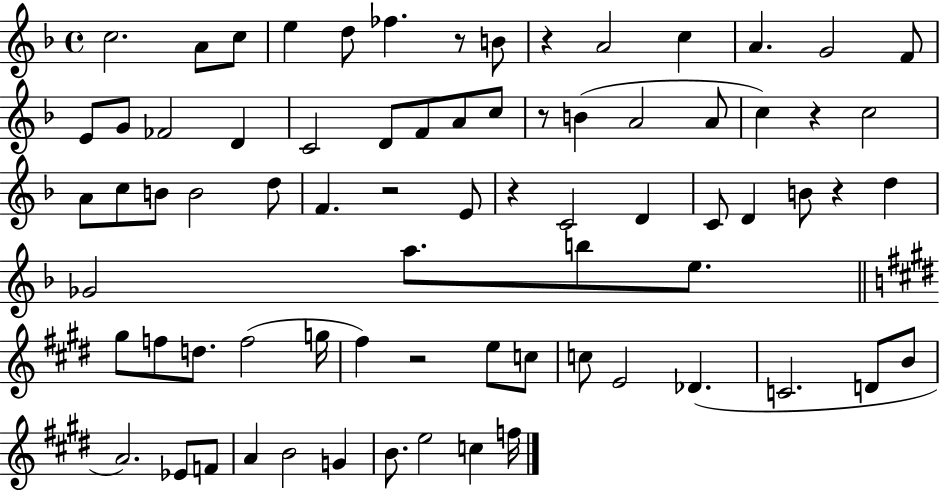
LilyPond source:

{
  \clef treble
  \time 4/4
  \defaultTimeSignature
  \key f \major
  c''2. a'8 c''8 | e''4 d''8 fes''4. r8 b'8 | r4 a'2 c''4 | a'4. g'2 f'8 | \break e'8 g'8 fes'2 d'4 | c'2 d'8 f'8 a'8 c''8 | r8 b'4( a'2 a'8 | c''4) r4 c''2 | \break a'8 c''8 b'8 b'2 d''8 | f'4. r2 e'8 | r4 c'2 d'4 | c'8 d'4 b'8 r4 d''4 | \break ges'2 a''8. b''8 e''8. | \bar "||" \break \key e \major gis''8 f''8 d''8. f''2( g''16 | fis''4) r2 e''8 c''8 | c''8 e'2 des'4.( | c'2. d'8 b'8 | \break a'2.) ees'8 f'8 | a'4 b'2 g'4 | b'8. e''2 c''4 f''16 | \bar "|."
}